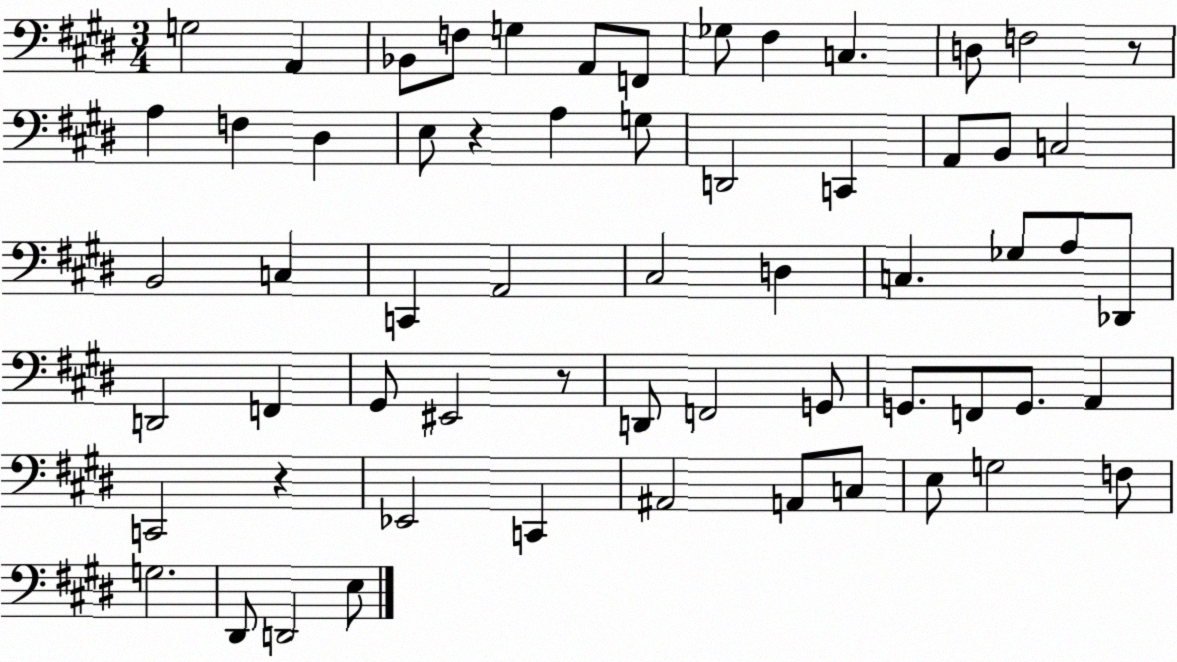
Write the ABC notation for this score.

X:1
T:
M:3/4
L:1/8
K:E clef=bass
=G,4 A,,2 | _B,, =F, =G,2 A,, =F,, | _G, F,2 =C,3 | =D, =F,4 z |
A,2 =F,2 D,2 | E, z2 A,2 =G, | =D,,4 =C,,2 | A,, B,, =C,4 |
B,,4 =C,2 | =C,,2 A,,4 | C,4 =D,2 | =C,3 _G, A, _D,, |
=D,,4 =F,,2 | G,, ^E,,4 z | =D,, =F,,4 =G,, | =G,,3/2 =F,, =G,,3/2 A,,2 |
=C,,4 z2 | _E,,4 =C,,2 | ^A,,4 =A,, =C, | E, =G,4 =F, |
=G,6 | D,, =D,,4 E, |]